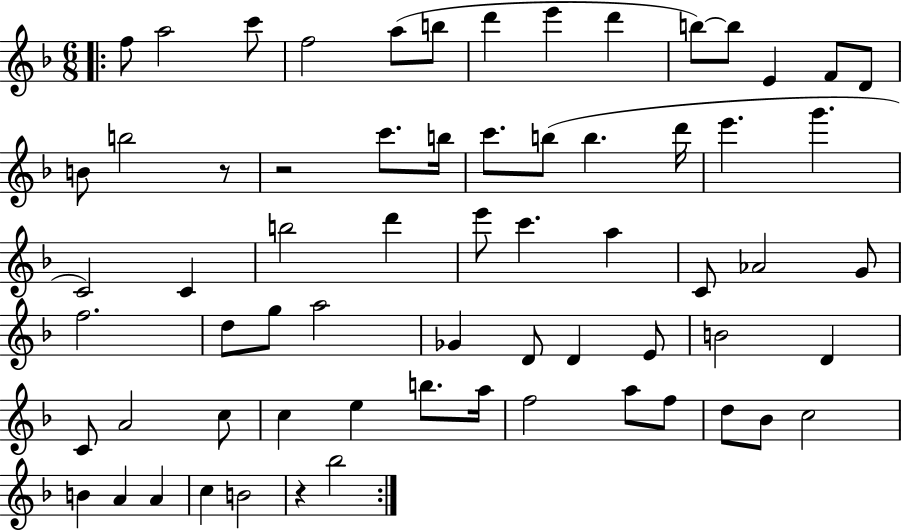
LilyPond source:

{
  \clef treble
  \numericTimeSignature
  \time 6/8
  \key f \major
  \repeat volta 2 { \bar ".|:" f''8 a''2 c'''8 | f''2 a''8( b''8 | d'''4 e'''4 d'''4 | b''8~) b''8 e'4 f'8 d'8 | \break b'8 b''2 r8 | r2 c'''8. b''16 | c'''8. b''8( b''4. d'''16 | e'''4. g'''4. | \break c'2) c'4 | b''2 d'''4 | e'''8 c'''4. a''4 | c'8 aes'2 g'8 | \break f''2. | d''8 g''8 a''2 | ges'4 d'8 d'4 e'8 | b'2 d'4 | \break c'8 a'2 c''8 | c''4 e''4 b''8. a''16 | f''2 a''8 f''8 | d''8 bes'8 c''2 | \break b'4 a'4 a'4 | c''4 b'2 | r4 bes''2 | }
}